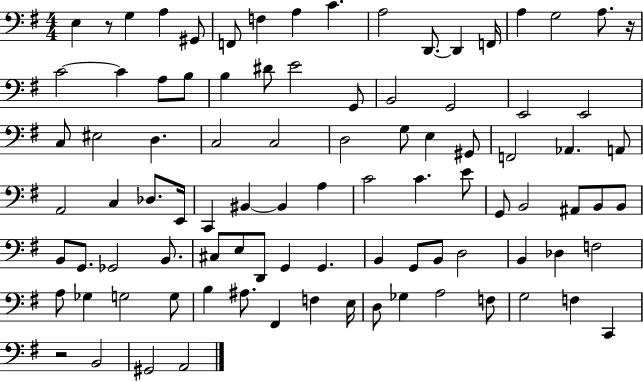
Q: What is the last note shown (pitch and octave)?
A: A2